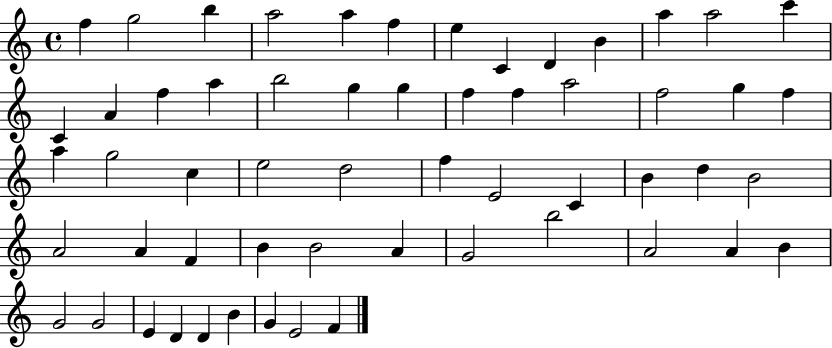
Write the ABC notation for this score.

X:1
T:
M:C
L:1/8
K:C
f2 g4 b2 | a4 a2 f2 | e2 C2 D2 B2 | a2 a4 c'2 |
C2 A2 f2 a2 | b4 g2 g2 | f2 f2 a4 | f4 g2 f2 |
a2 g4 c2 | e4 d4 | f2 E4 C2 | B2 d2 B4 |
A4 A2 F2 | B2 B4 A2 | G4 b4 | A4 A2 B2 |
G4 G4 | E2 D2 D2 B2 | G2 E4 F2 |]